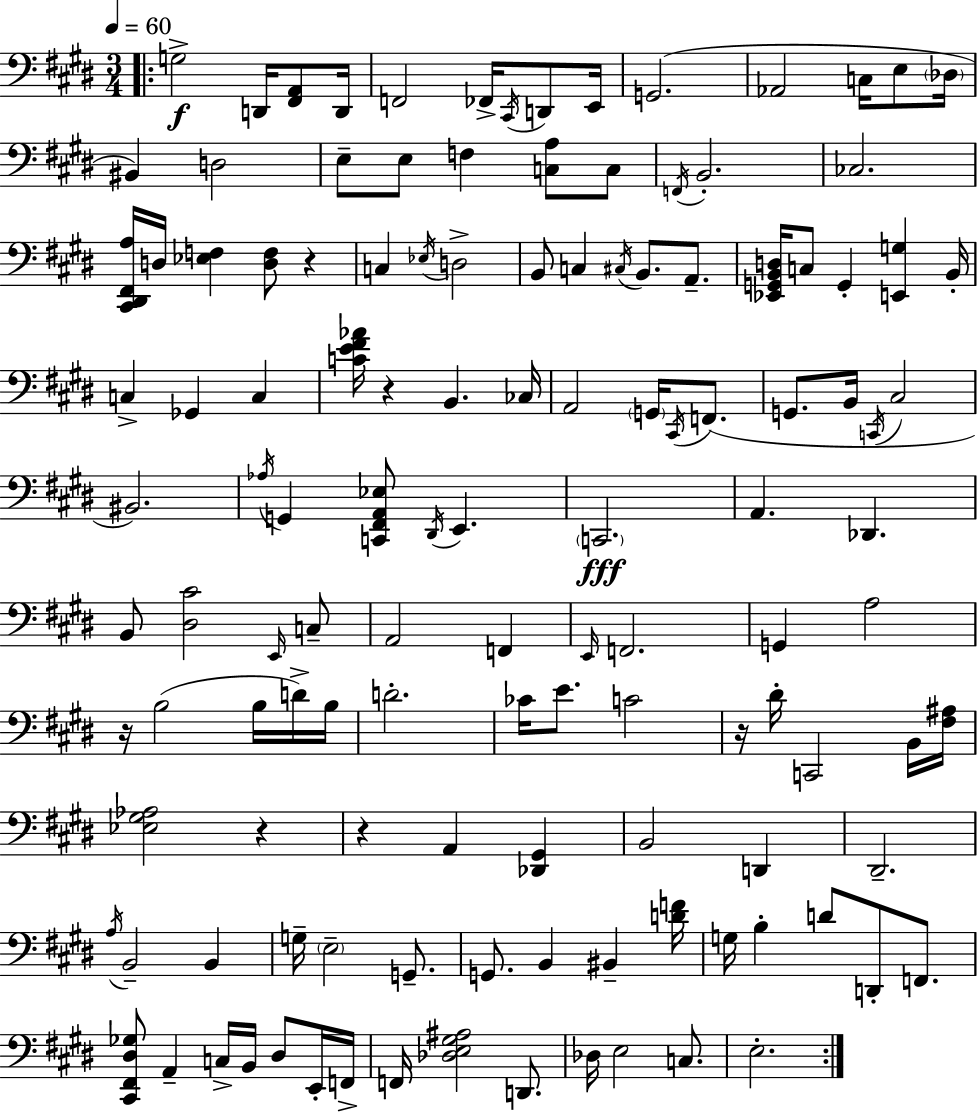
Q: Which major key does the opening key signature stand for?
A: E major